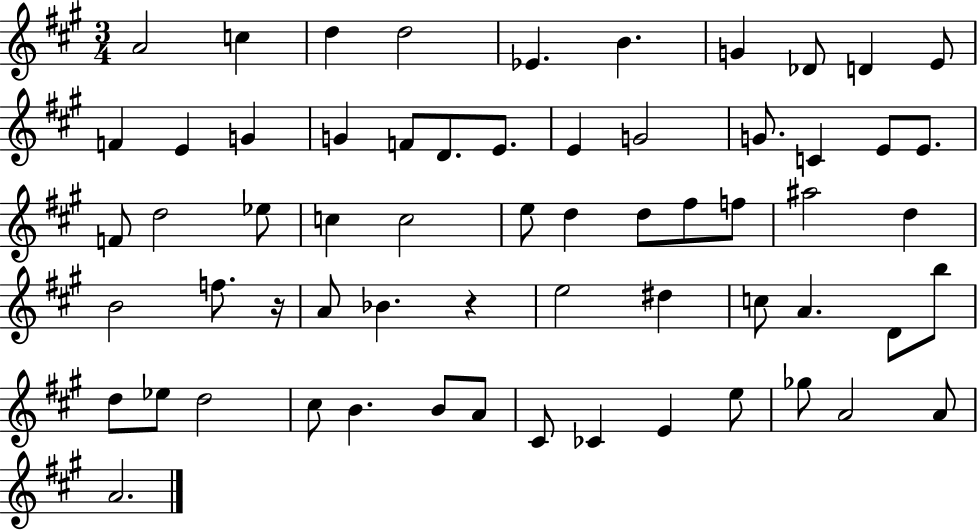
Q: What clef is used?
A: treble